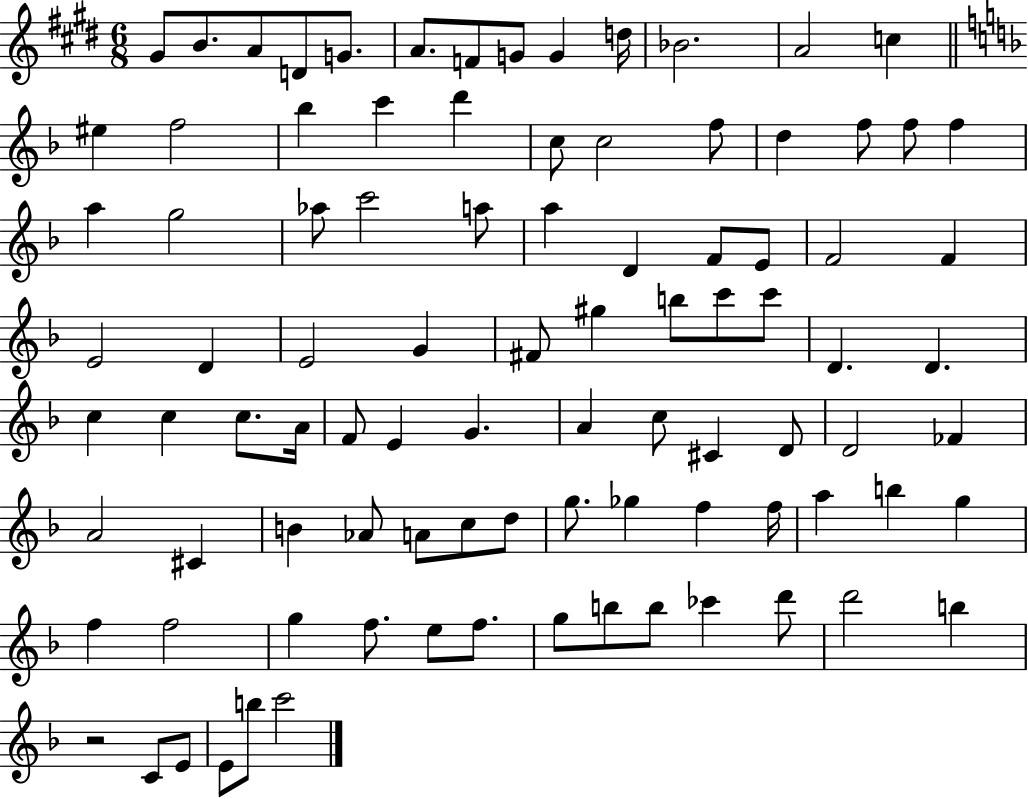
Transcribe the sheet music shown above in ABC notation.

X:1
T:
M:6/8
L:1/8
K:E
G B3/2 A =D =G3/2 | A3/2 =F =G =G2 =d/2 | _B6 | A4 =c2 ||
K:F
^e2 f4 | b2 c'2 d'2 | c c4 f | d2 f f f2 |
a2 g4 | _a c'4 =a | a2 D2 F E | F4 F2 |
E4 D2 | E4 G2 | ^F ^g2 =b c' c' | D3 D3 |
c2 c2 c3/2 A/2 | F E2 G3 | A2 c ^C2 D | D4 _F2 |
A4 ^C2 | =B2 _A =A c d | g3/2 _g2 f2 f/2 | a2 =b2 g2 |
f2 f4 | g2 f3/2 e f3/2 | g =b =b _c'2 d' | d'4 =b2 |
z4 C E | E =b c'4 |]